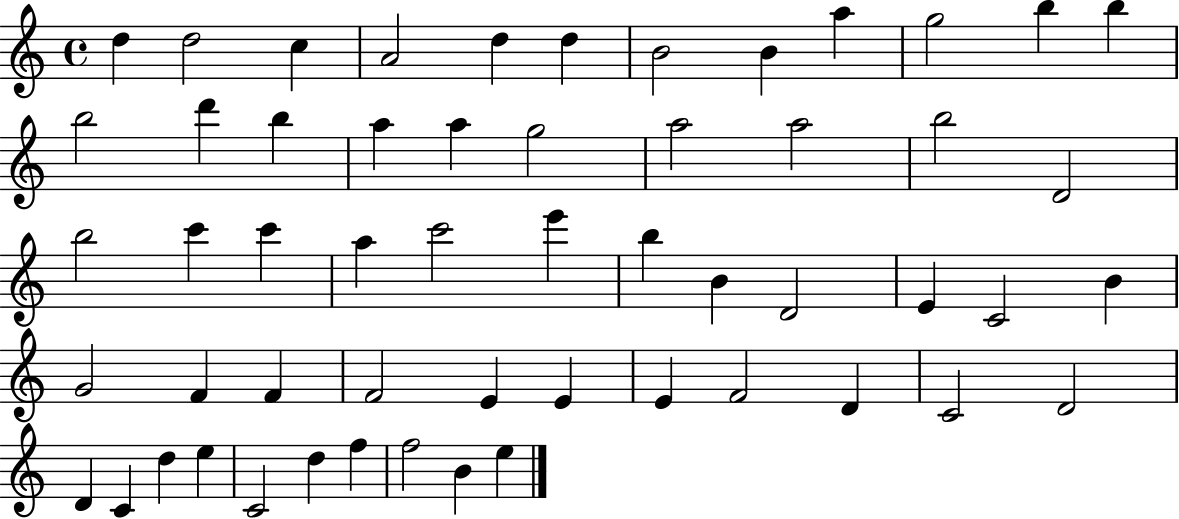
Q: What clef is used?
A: treble